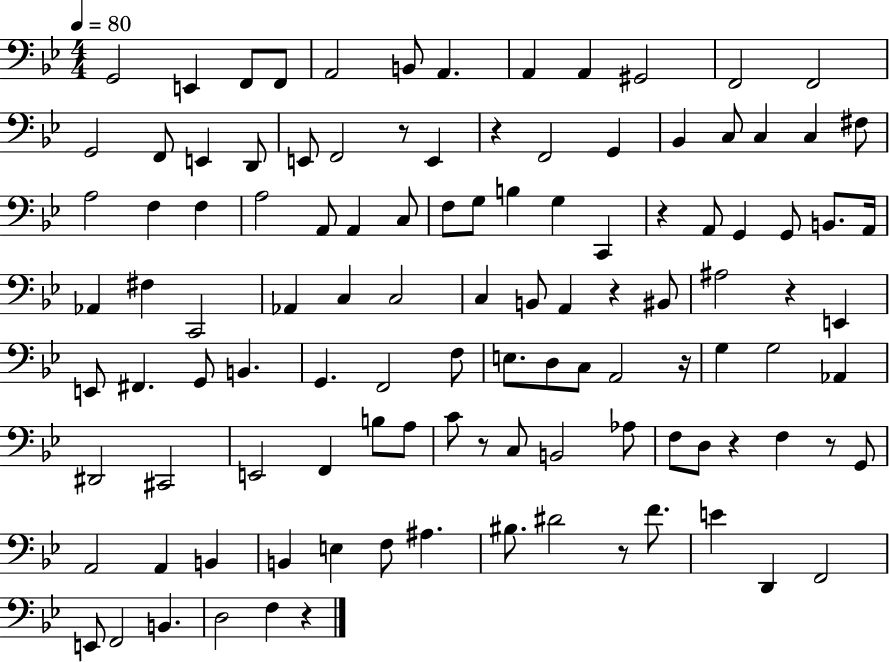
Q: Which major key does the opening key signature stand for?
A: Bb major